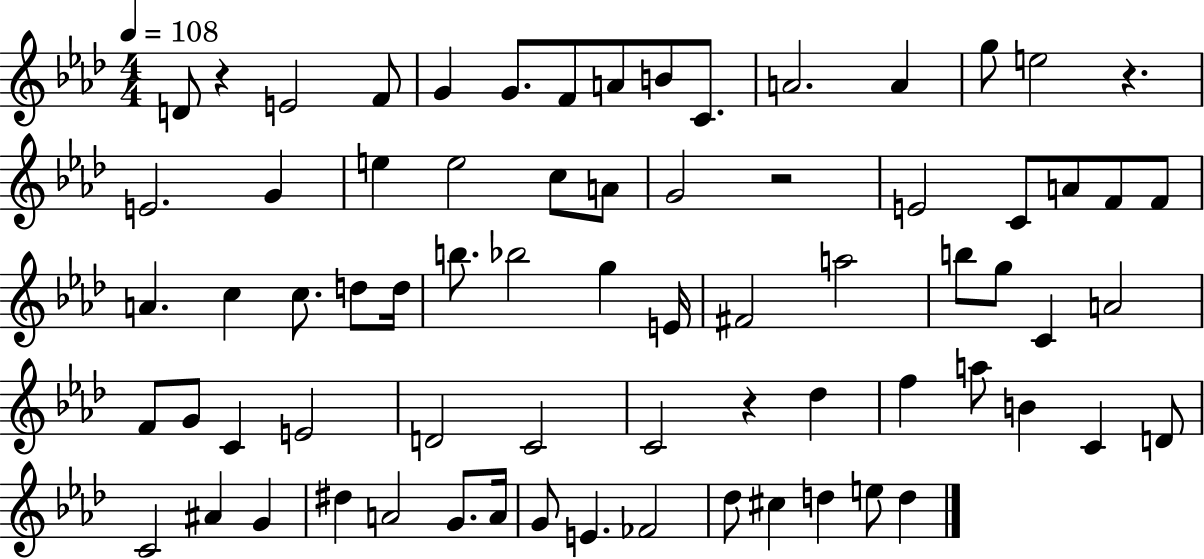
{
  \clef treble
  \numericTimeSignature
  \time 4/4
  \key aes \major
  \tempo 4 = 108
  d'8 r4 e'2 f'8 | g'4 g'8. f'8 a'8 b'8 c'8. | a'2. a'4 | g''8 e''2 r4. | \break e'2. g'4 | e''4 e''2 c''8 a'8 | g'2 r2 | e'2 c'8 a'8 f'8 f'8 | \break a'4. c''4 c''8. d''8 d''16 | b''8. bes''2 g''4 e'16 | fis'2 a''2 | b''8 g''8 c'4 a'2 | \break f'8 g'8 c'4 e'2 | d'2 c'2 | c'2 r4 des''4 | f''4 a''8 b'4 c'4 d'8 | \break c'2 ais'4 g'4 | dis''4 a'2 g'8. a'16 | g'8 e'4. fes'2 | des''8 cis''4 d''4 e''8 d''4 | \break \bar "|."
}